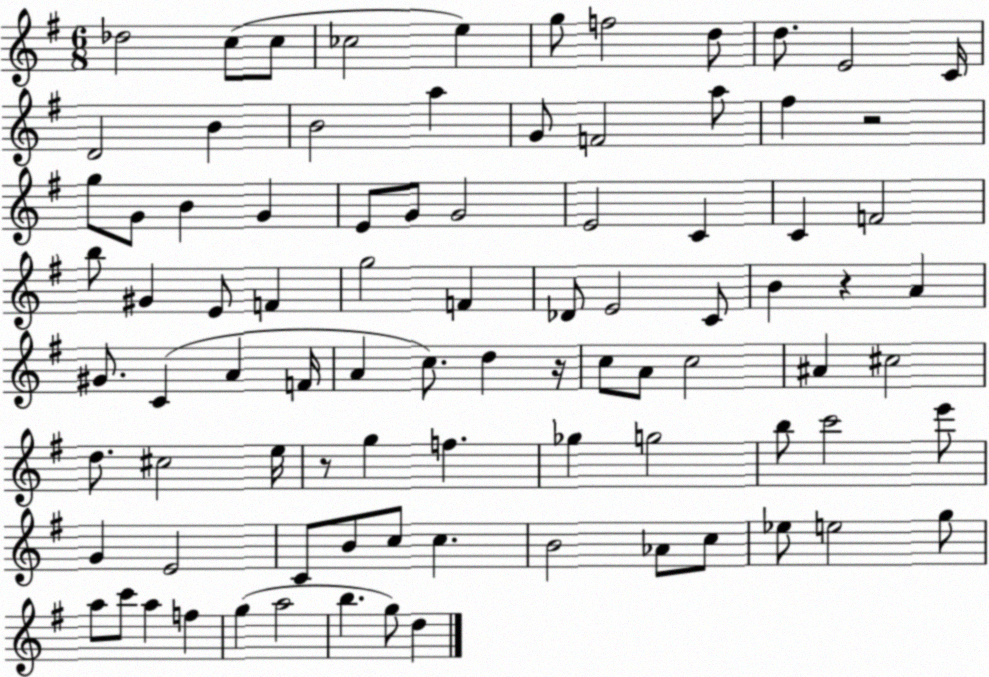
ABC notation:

X:1
T:
M:6/8
L:1/8
K:G
_d4 (c c | _c4 e2) | g =f4 d | d3/2 E4 C/2 |
D4 B2 | B4 a2 | G =F4 a | f2 z4 |
g G B2 G2 | E G G4 | E4 C2 | C2 =F4 |
b ^G2 E =F2 | g4 =F2 | _D E4 C | B2 z2 A2 |
^G3/2 (C2 A2 =F/2 | A2 c3/2) d2 z/2 | c A c4 | ^A2 ^c4 |
d3/2 ^c4 e/2 | z g2 =f3 | _g2 =g4 | b c'4 e' |
G2 E4 | C B c c3 | B4 _A c | _e =e4 g |
a c' a2 =f2 | (g2 a4 | b3 g) d2 |]